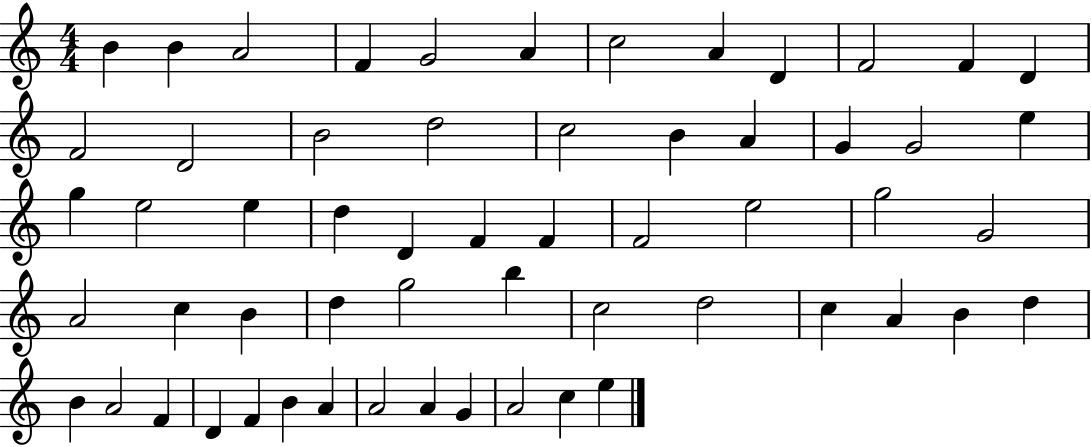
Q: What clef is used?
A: treble